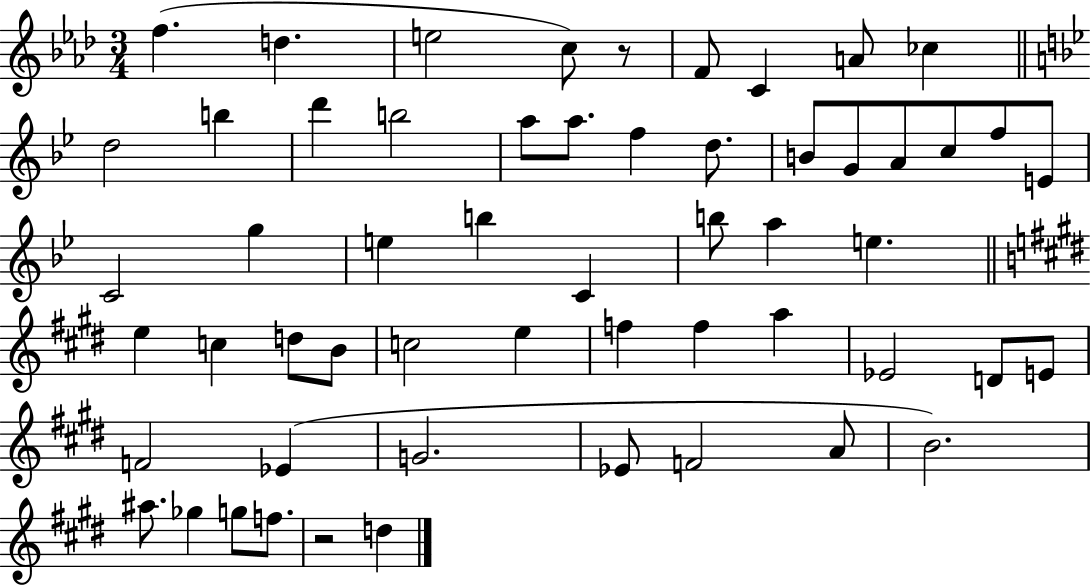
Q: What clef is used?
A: treble